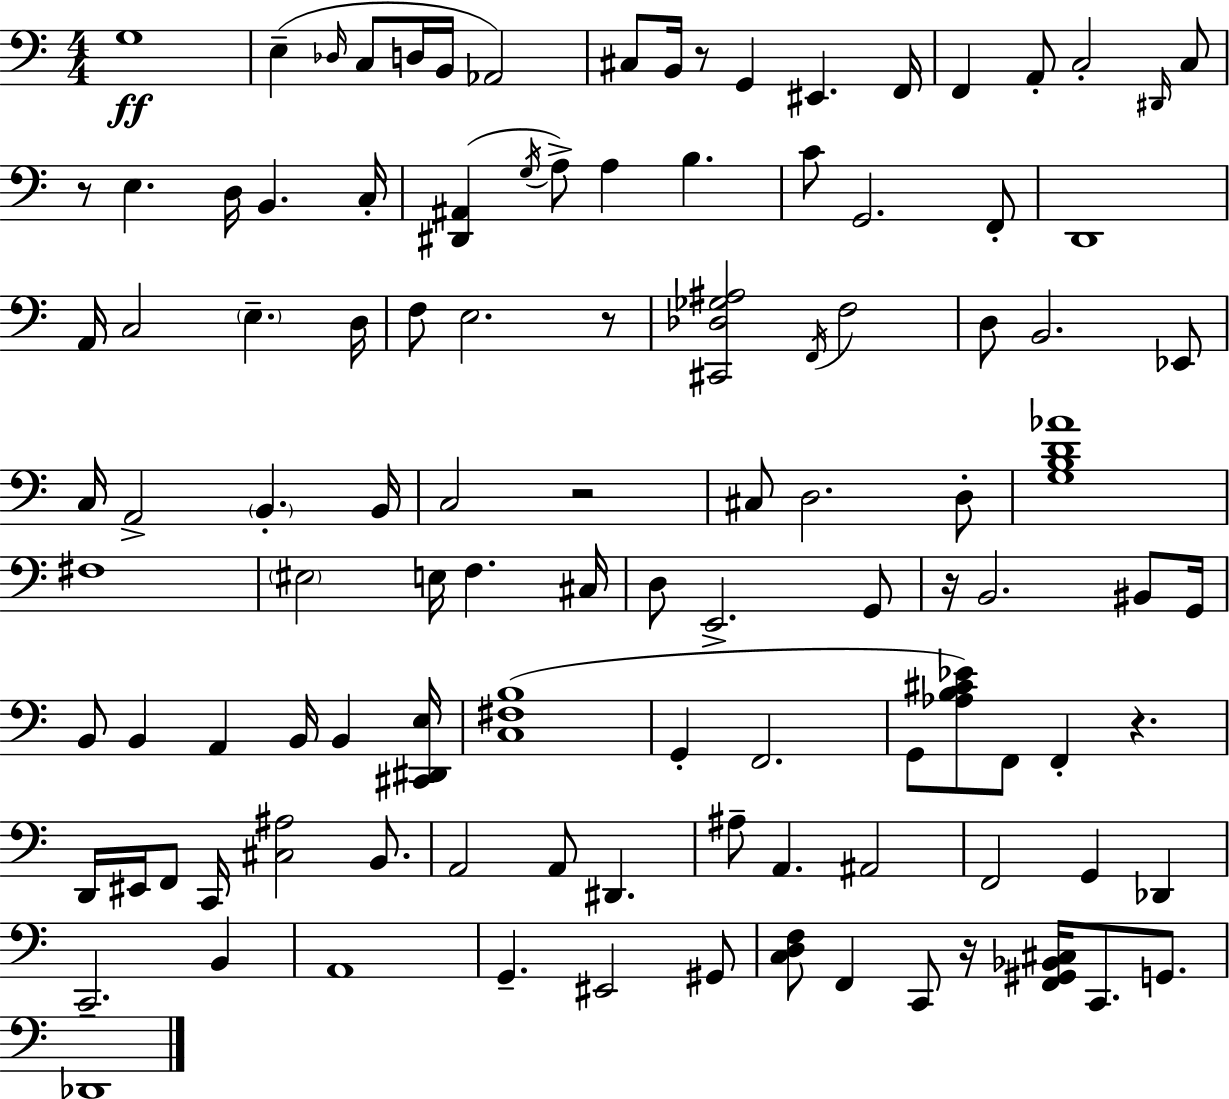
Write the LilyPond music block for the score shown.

{
  \clef bass
  \numericTimeSignature
  \time 4/4
  \key a \minor
  g1\ff | e4--( \grace { des16 } c8 d16 b,16 aes,2) | cis8 b,16 r8 g,4 eis,4. f,16 | f,4 a,8-. c2-. \grace { dis,16 } c8 | \break r8 e4. d16 b,4. c16-. | <dis, ais,>4( \acciaccatura { g16 } a8->) a4 b4. | c'8 g,2. f,8-. | d,1 | \break a,16 c2 \parenthesize e4.-- d16 | f8 e2. r8 | <cis, des ges ais>2 \acciaccatura { f,16 } f2 | d8 b,2. ees,8 | \break c16 a,2-> \parenthesize b,4.-. b,16 | c2 r2 | cis8 d2. d8-. | <g b d' aes'>1 | \break fis1 | \parenthesize eis2 e16 f4. cis16 | d8 e,2.-> g,8 | r16 b,2. bis,8 g,16 | \break b,8 b,4 a,4 b,16 b,4 <cis, dis, e>16 | <c fis b>1( | g,4-. f,2. | g,8 <aes b cis' ees'>8) f,8 f,4-. r4. | \break d,16 eis,16 f,8 c,16 <cis ais>2 b,8. | a,2 a,8 dis,4. | ais8-- a,4. ais,2 | f,2 g,4 des,4 | \break c,2.-- b,4 | a,1 | g,4.-- eis,2 gis,8 | <c d f>8 f,4 c,8 r16 <f, gis, bes, cis>16 c,8. g,8. | \break des,1 | \bar "|."
}